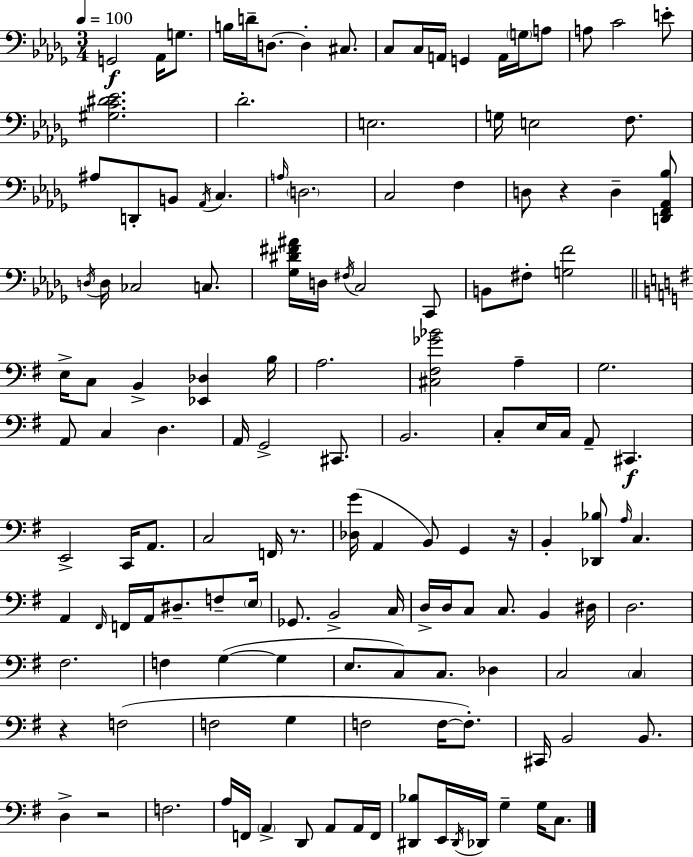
G2/h Ab2/s G3/e. B3/s D4/s D3/e. D3/q C#3/e. C3/e C3/s A2/s G2/q A2/s G3/s A3/e A3/e C4/h E4/e [G#3,C4,D#4,Eb4]/h. Db4/h. E3/h. G3/s E3/h F3/e. A#3/e D2/e B2/e {Ab2/s} C3/q. {A3/s} D3/h. C3/h F3/q D3/e R/q D3/q [D2,F2,Ab2,Bb3]/e {D3/s} D3/s Cb3/h C3/e. [Gb3,D#4,F#4,A#4]/s D3/s {F#3/s} C3/h C2/e B2/e F#3/e [G3,F4]/h E3/s C3/e B2/q [Eb2,Db3]/q B3/s A3/h. [C#3,F#3,Gb4,Bb4]/h A3/q G3/h. A2/e C3/q D3/q. A2/s G2/h C#2/e. B2/h. C3/e E3/s C3/s A2/e C#2/q. E2/h C2/s A2/e. C3/h F2/s R/e. [Db3,G4]/s A2/q B2/e G2/q R/s B2/q [Db2,Bb3]/e {A3/s} C3/q. A2/q {F#2/s} F2/s A2/s D#3/e. F3/e E3/s Gb2/e. B2/h C3/s D3/s D3/s C3/e C3/e. B2/q D#3/s D3/h. F#3/h. F3/q G3/q G3/q E3/e. C3/e C3/e. Db3/q C3/h C3/q R/q F3/h F3/h G3/q F3/h F3/s F3/e. C#2/s B2/h B2/e. D3/q R/h F3/h. A3/s F2/s A2/q D2/e A2/e A2/s F2/s [D#2,Bb3]/e E2/s {D#2/s} Db2/s G3/q G3/s C3/e.